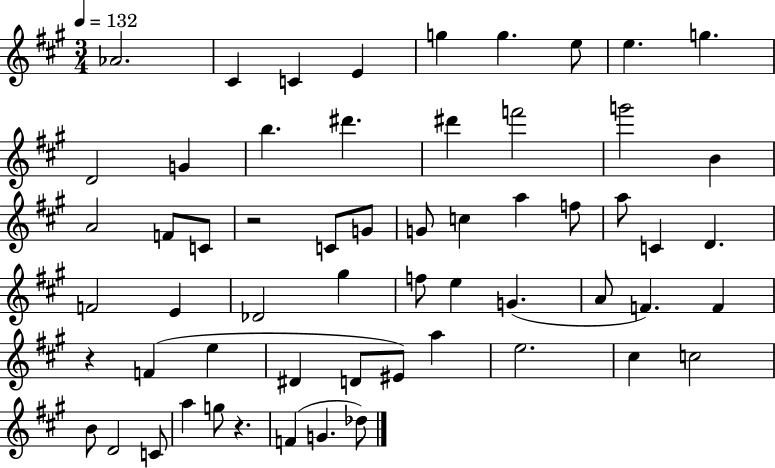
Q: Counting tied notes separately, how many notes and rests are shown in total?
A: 59